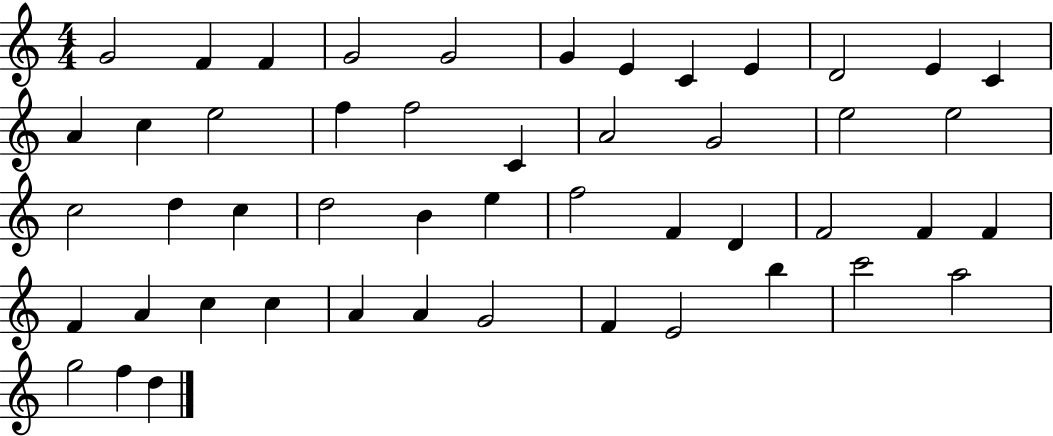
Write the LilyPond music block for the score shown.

{
  \clef treble
  \numericTimeSignature
  \time 4/4
  \key c \major
  g'2 f'4 f'4 | g'2 g'2 | g'4 e'4 c'4 e'4 | d'2 e'4 c'4 | \break a'4 c''4 e''2 | f''4 f''2 c'4 | a'2 g'2 | e''2 e''2 | \break c''2 d''4 c''4 | d''2 b'4 e''4 | f''2 f'4 d'4 | f'2 f'4 f'4 | \break f'4 a'4 c''4 c''4 | a'4 a'4 g'2 | f'4 e'2 b''4 | c'''2 a''2 | \break g''2 f''4 d''4 | \bar "|."
}